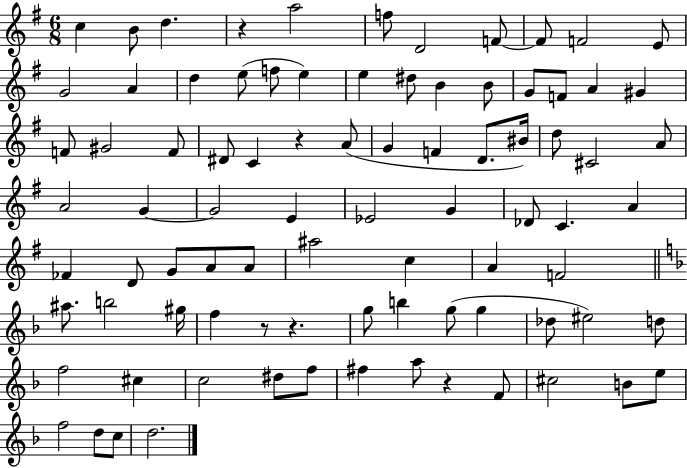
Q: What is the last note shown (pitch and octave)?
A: D5